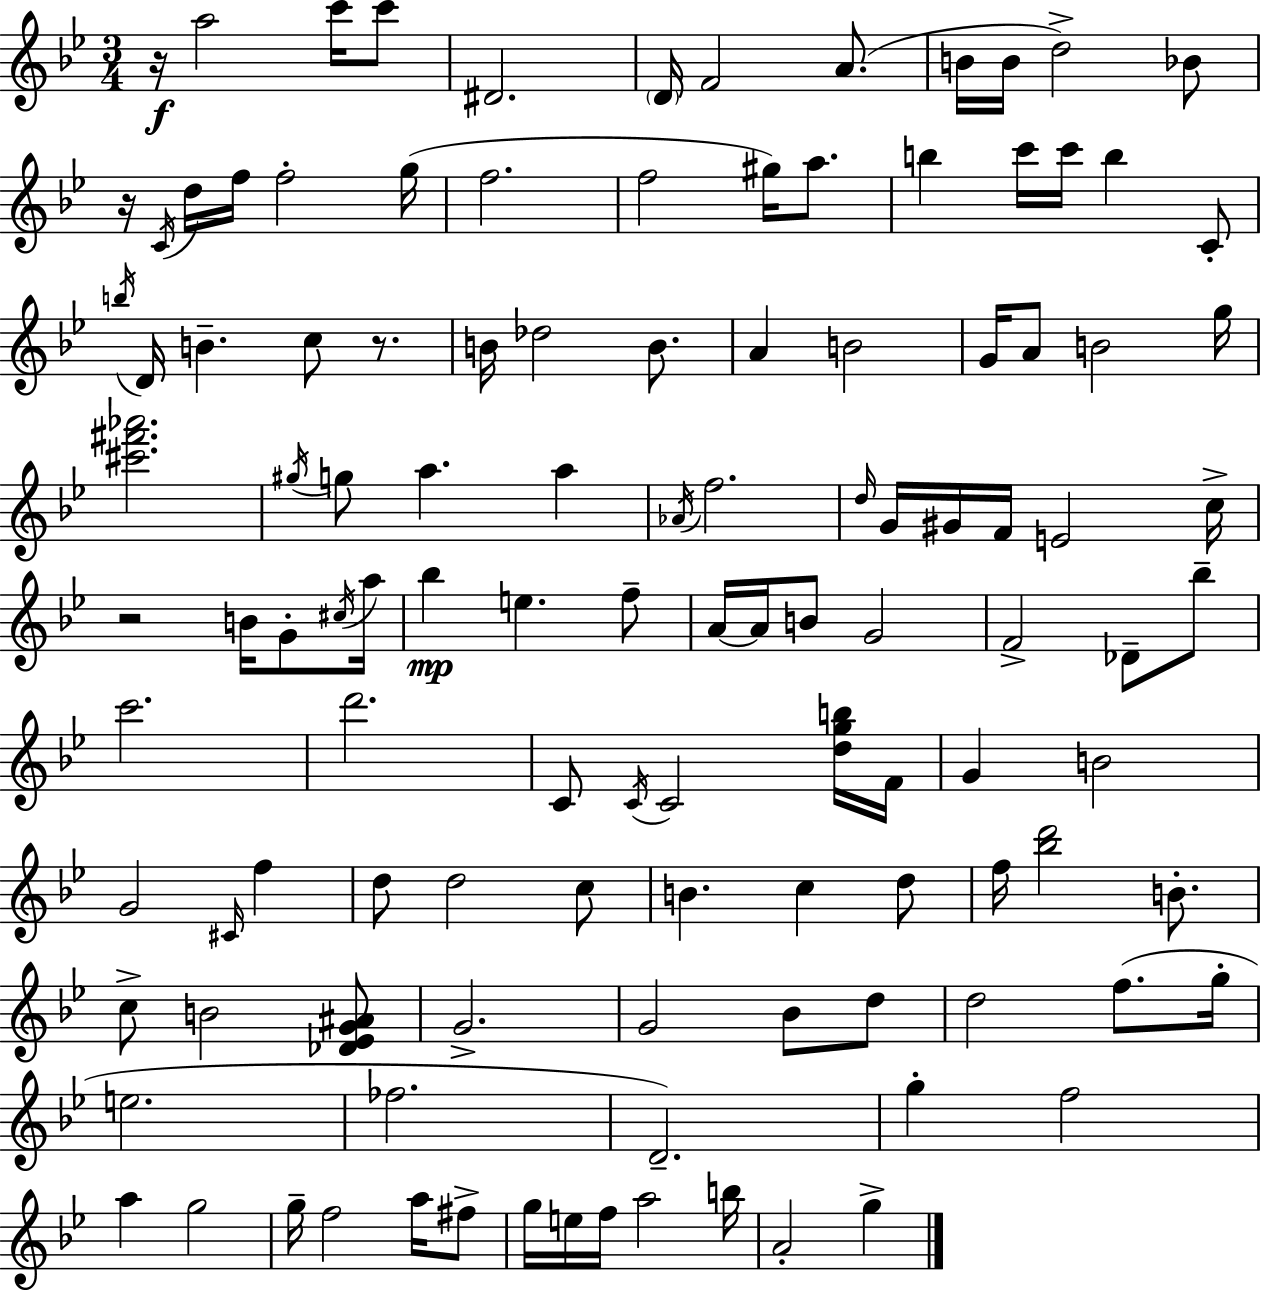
X:1
T:
M:3/4
L:1/8
K:Bb
!f!z/2 a4 c'/2 c' | ^D6 | D/2 F4 (A3/2 | =B/2 =B/2 !accent!d4) _B |
z/2 {/C/2} d/2 f/2 .f4 (g/2 | f6 | f4 ^g/2) a3/2 | =b2 c'/2 c'/2 =b2 .C |
{/=b/2} D/2 !tenuto!=B3 c z3/2 | =B/2 _d4 =B3/2 | A2 =B4 | G/2 A =B4 g/2 |
[^c'^f'_a']6 | {/^g/2} =g a3 a2 | {/_A/2} f6 | {d/2} G/2 ^G/2 F/2 =E4 !accent!c/2 |
z4 =B/2 .G {/^c/2} a/2 | !mp!b2 =e3 !tenuto!f | A/2- A/2 =B G4 | !accent!F4 !tenuto!_D !tenuto!b |
c'6 | d'6 | C {/C/2} C4 [dg=b]/2 F/2 | G2 =B4 |
G4 {^C/2} f2 | d d4 c | =B3 c2 d | f/2 [bd']4 .=B3/2 |
!accent!c =B4 [_DEG^A] | !accent!G6 | G4 B d | d4 (f3/2 .g/2 |
=e6 | _f6 | !tenuto!D6) | .g2 f4 |
a2 g4 | !tenuto!g/2 f4 a/2 !accent!^f | g/2 =e/2 f/2 a4 =b/2 | .A4 !accent!g2 |]